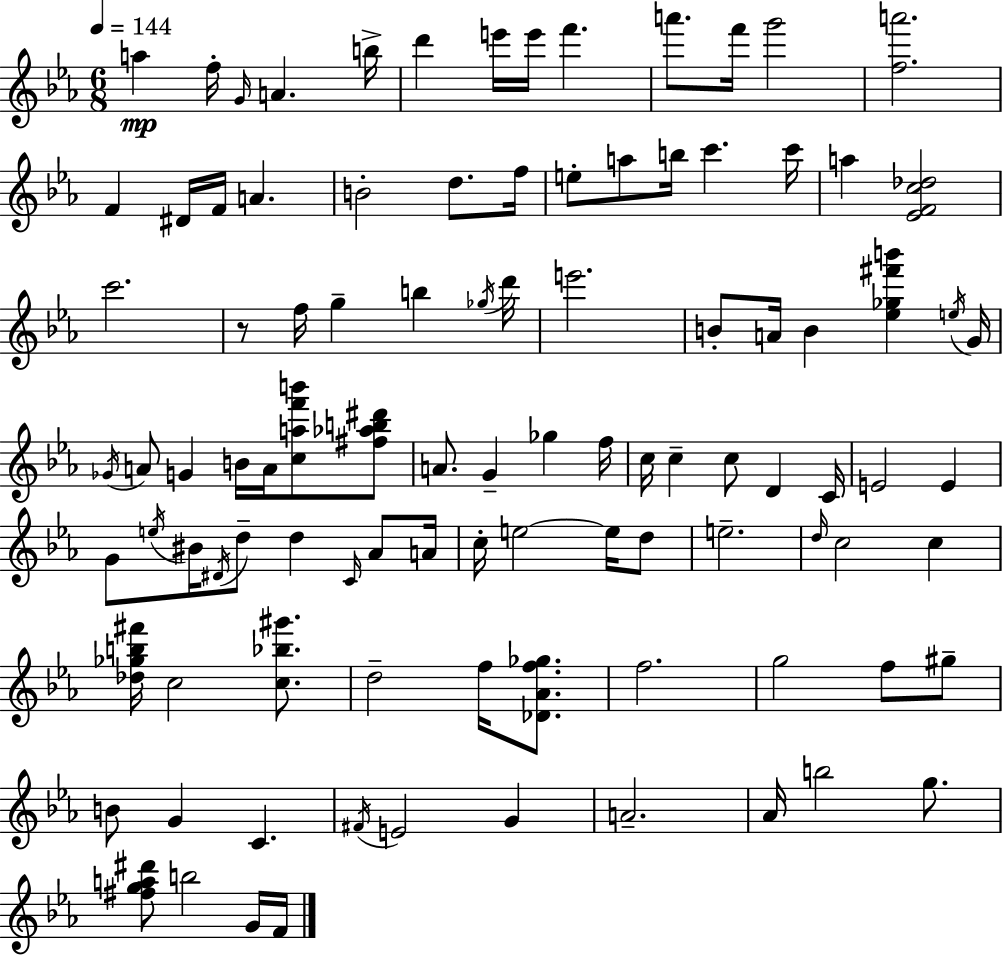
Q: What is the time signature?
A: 6/8